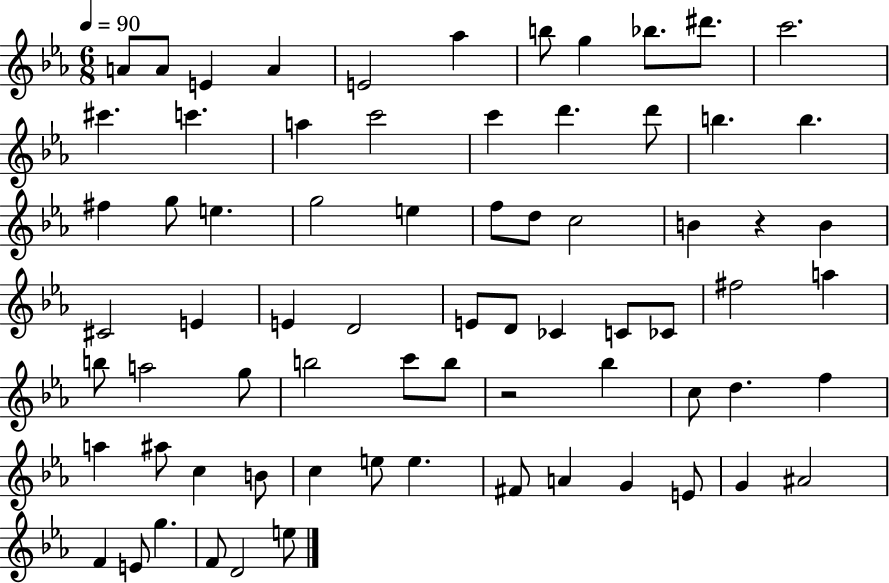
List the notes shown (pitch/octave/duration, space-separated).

A4/e A4/e E4/q A4/q E4/h Ab5/q B5/e G5/q Bb5/e. D#6/e. C6/h. C#6/q. C6/q. A5/q C6/h C6/q D6/q. D6/e B5/q. B5/q. F#5/q G5/e E5/q. G5/h E5/q F5/e D5/e C5/h B4/q R/q B4/q C#4/h E4/q E4/q D4/h E4/e D4/e Cb4/q C4/e Cb4/e F#5/h A5/q B5/e A5/h G5/e B5/h C6/e B5/e R/h Bb5/q C5/e D5/q. F5/q A5/q A#5/e C5/q B4/e C5/q E5/e E5/q. F#4/e A4/q G4/q E4/e G4/q A#4/h F4/q E4/e G5/q. F4/e D4/h E5/e